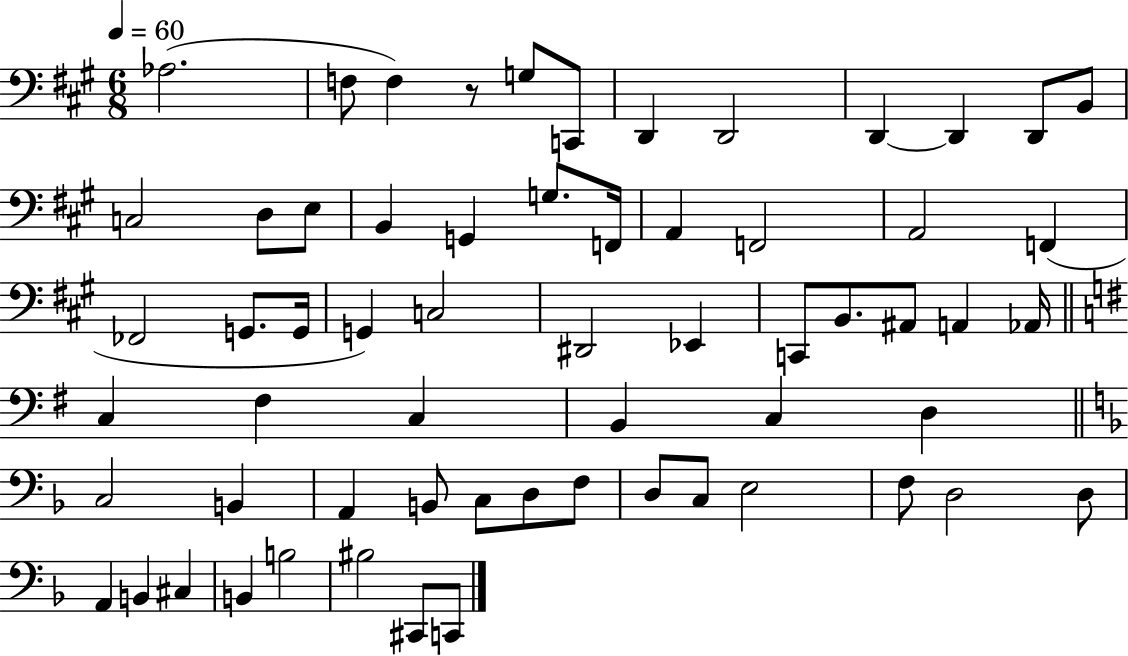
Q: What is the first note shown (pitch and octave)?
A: Ab3